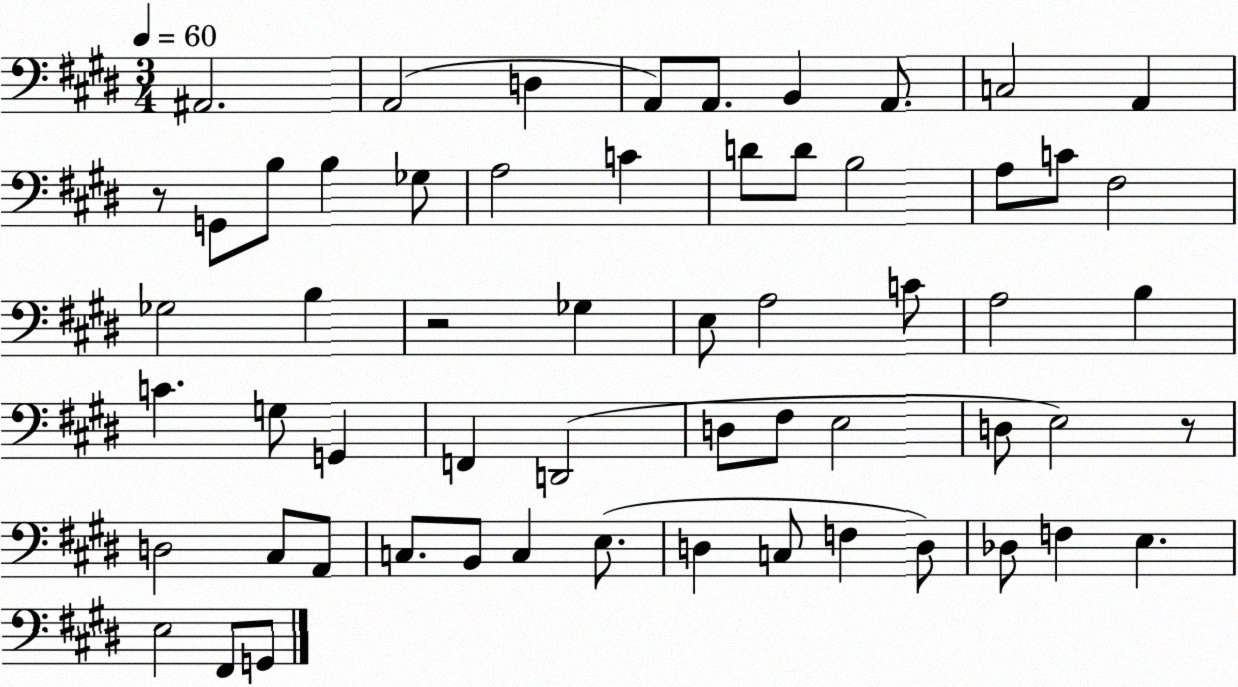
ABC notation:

X:1
T:
M:3/4
L:1/8
Q:1/4=60
K:E clef=bass
^A,,6 | (A,,4 =D,2 | A,,) A,,3/2 B,,2 A,,3/2 | =C,4 A,,2 |
z =G,, B, B,2 _G, | A,4 =C2 | =D =D B,4 | A, =C F,4 |
_G,4 B,2 | z4 _G,2 | E, A,4 =C | A,4 B,2 |
=C3 =G, =G,,2 | =F,,2 (=D,,4 | =D, F, E,4 | =D, E,4) z |
=D,4 C, A,, | =C,3/2 B,, =C,2 (E,3/2 | =D,2 =C, =F,2 =D,) | _D, =F,2 E,3 |
E,4 F,, =G,, |]